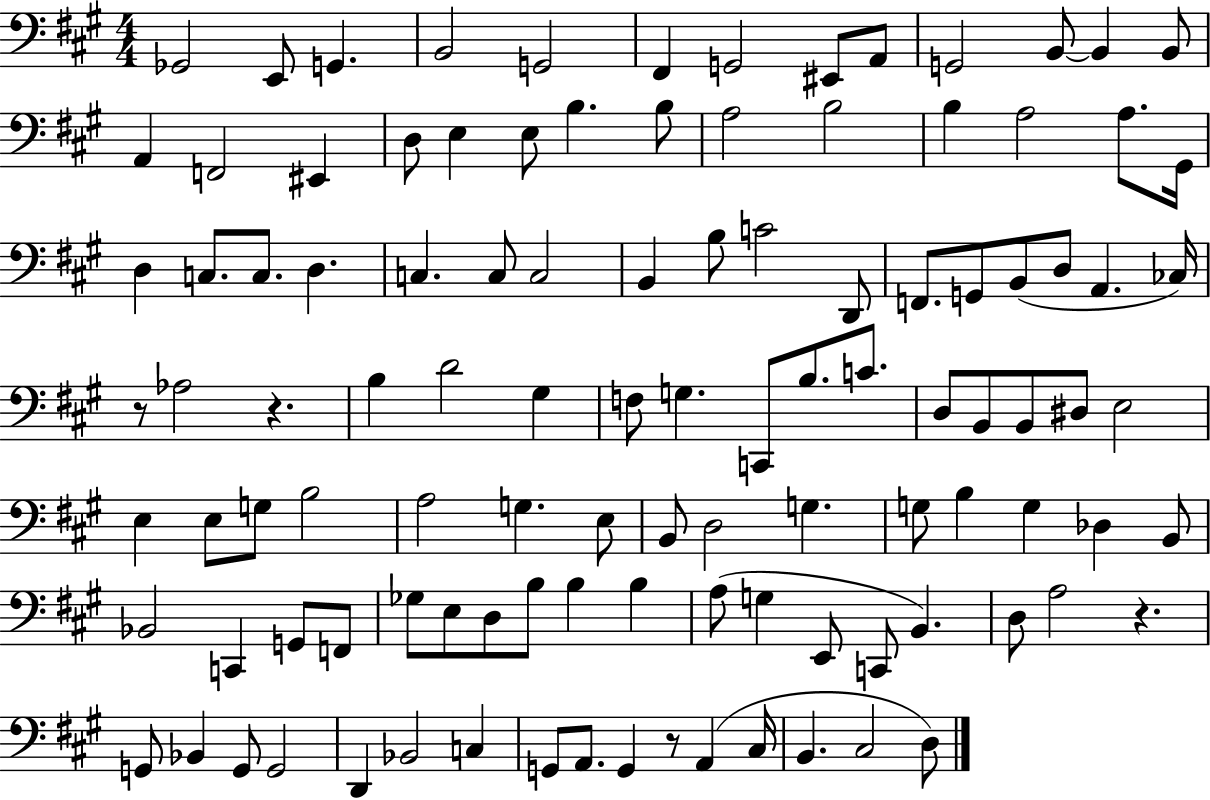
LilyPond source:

{
  \clef bass
  \numericTimeSignature
  \time 4/4
  \key a \major
  ges,2 e,8 g,4. | b,2 g,2 | fis,4 g,2 eis,8 a,8 | g,2 b,8~ b,4 b,8 | \break a,4 f,2 eis,4 | d8 e4 e8 b4. b8 | a2 b2 | b4 a2 a8. gis,16 | \break d4 c8. c8. d4. | c4. c8 c2 | b,4 b8 c'2 d,8 | f,8. g,8 b,8( d8 a,4. ces16) | \break r8 aes2 r4. | b4 d'2 gis4 | f8 g4. c,8 b8. c'8. | d8 b,8 b,8 dis8 e2 | \break e4 e8 g8 b2 | a2 g4. e8 | b,8 d2 g4. | g8 b4 g4 des4 b,8 | \break bes,2 c,4 g,8 f,8 | ges8 e8 d8 b8 b4 b4 | a8( g4 e,8 c,8 b,4.) | d8 a2 r4. | \break g,8 bes,4 g,8 g,2 | d,4 bes,2 c4 | g,8 a,8. g,4 r8 a,4( cis16 | b,4. cis2 d8) | \break \bar "|."
}